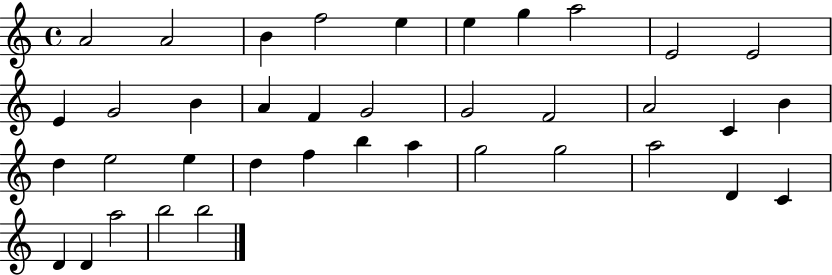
A4/h A4/h B4/q F5/h E5/q E5/q G5/q A5/h E4/h E4/h E4/q G4/h B4/q A4/q F4/q G4/h G4/h F4/h A4/h C4/q B4/q D5/q E5/h E5/q D5/q F5/q B5/q A5/q G5/h G5/h A5/h D4/q C4/q D4/q D4/q A5/h B5/h B5/h